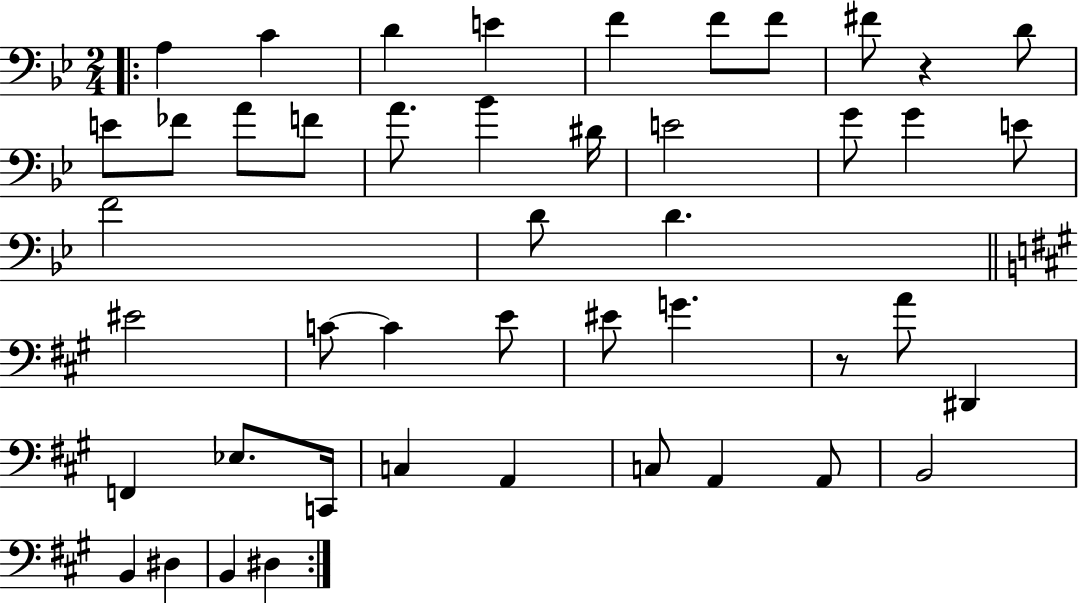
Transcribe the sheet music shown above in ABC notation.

X:1
T:
M:2/4
L:1/8
K:Bb clef=bass
|: A,2 C2 | D2 =E2 | F2 F F | ^F z2 D |
=E _F A =F | A3/2 B2 ^D/2 | =E4 | G G2 =E |
F4 | D D3 ||
K:A clef=bass
^E4 | =C- =C2 E | ^E =G3 | z A ^D,,2 |
=F,,2 _E,3/2 =C,,/2 | =C,2 A,,2 | =C, A,,2 A,, | B,,4 |
B,,2 ^D,2 | B,,2 ^D,2 :|